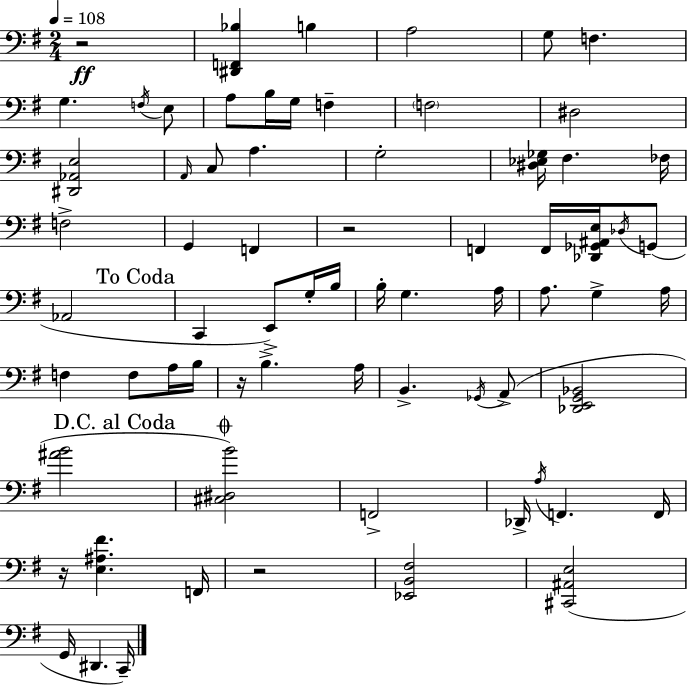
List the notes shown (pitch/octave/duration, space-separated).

R/h [D#2,F2,Bb3]/q B3/q A3/h G3/e F3/q. G3/q. {F3/s} E3/e A3/e B3/s G3/s F3/q F3/h D#3/h [D#2,Ab2,E3]/h {A2/s} C3/e A3/q. G3/h [D#3,Eb3,Gb3]/s F#3/q. Fb3/s F3/h G2/q F2/q R/h F2/q F2/s [Db2,Gb2,A#2,E3]/s {Db3/s} G2/e Ab2/h C2/q E2/e G3/s B3/s B3/s G3/q. A3/s A3/e. G3/q A3/s F3/q F3/e A3/s B3/s R/s B3/q. A3/s B2/q. {Gb2/s} A2/e [Db2,E2,G2,Bb2]/h [A#4,B4]/h [C#3,D#3,B4]/h F2/h Db2/s {A3/s} F2/q. F2/s R/s [E3,A#3,F#4]/q. F2/s R/h [Eb2,B2,F#3]/h [C#2,A#2,E3]/h G2/s D#2/q. C2/s